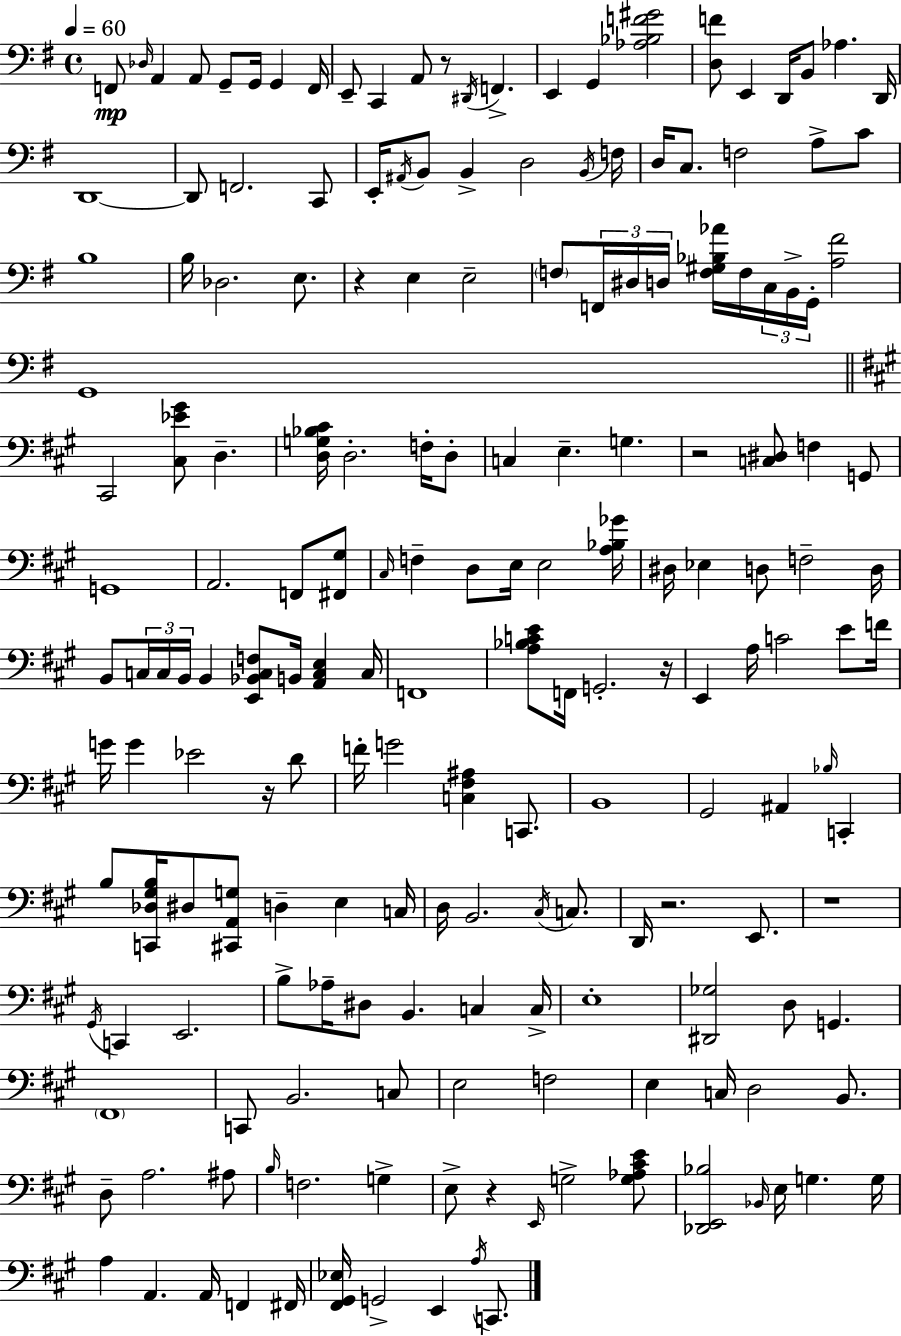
F2/e {Db3/s} A2/q A2/e G2/e G2/s G2/q F2/s E2/e C2/q A2/e R/e {D#2/s} F2/q. E2/q G2/q [Ab3,Bb3,F4,G#4]/h [D3,F4]/e E2/q D2/s B2/e Ab3/q. D2/s D2/w D2/e F2/h. C2/e E2/s {A#2/s} B2/e B2/q D3/h {B2/s} F3/s D3/s C3/e. F3/h A3/e C4/e B3/w B3/s Db3/h. E3/e. R/q E3/q E3/h F3/e 3(F2/s D#3/s D3/s) [F3,G#3,Bb3,Ab4]/s F3/s 3(C3/s B2/s G2/s) [A3,F#4]/h G2/w C#2/h [C#3,Eb4,G#4]/e D3/q. [D3,G3,Bb3,C#4]/s D3/h. F3/s D3/e C3/q E3/q. G3/q. R/h [C3,D#3]/e F3/q G2/e G2/w A2/h. F2/e [F#2,G#3]/e {C#3/s} F3/q D3/e E3/s E3/h [A3,Bb3,Gb4]/s D#3/s Eb3/q D3/e F3/h D3/s B2/e 3(C3/s C3/s B2/s) B2/q [E2,Bb2,C3,F3]/e B2/s [A2,C3,E3]/q C3/s F2/w [A3,Bb3,C4,E4]/e F2/s G2/h. R/s E2/q A3/s C4/h E4/e F4/s G4/s G4/q Eb4/h R/s D4/e F4/s G4/h [C3,F#3,A#3]/q C2/e. B2/w G#2/h A#2/q {Bb3/s} C2/q B3/e [C2,Db3,G#3,B3]/s D#3/e [C#2,A2,G3]/e D3/q E3/q C3/s D3/s B2/h. {C#3/s} C3/e. D2/s R/h. E2/e. R/w {G#2/s} C2/q E2/h. B3/e Ab3/s D#3/e B2/q. C3/q C3/s E3/w [D#2,Gb3]/h D3/e G2/q. F#2/w C2/e B2/h. C3/e E3/h F3/h E3/q C3/s D3/h B2/e. D3/e A3/h. A#3/e {B3/s} F3/h. G3/q E3/e R/q {E2/s} G3/h [G3,Ab3,C#4,E4]/e [Db2,E2,Bb3]/h {Bb2/s} E3/s G3/q. G3/s A3/q A2/q. A2/s F2/q F#2/s [F#2,G#2,Eb3]/s G2/h E2/q {A3/s} C2/e.